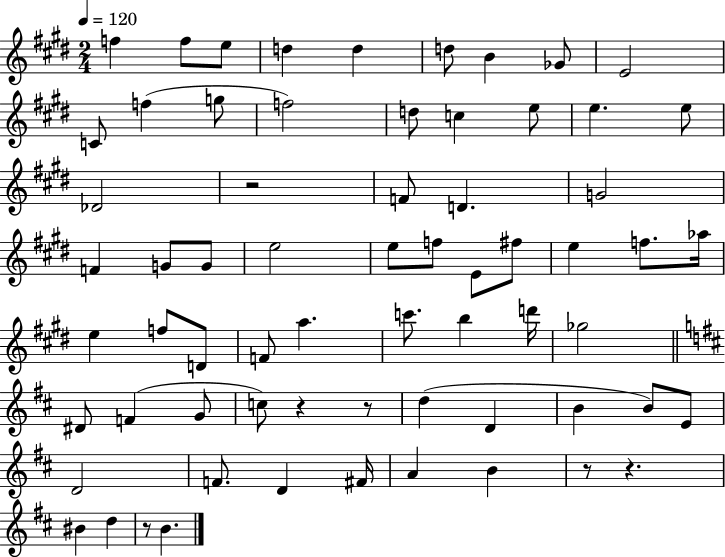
F5/q F5/e E5/e D5/q D5/q D5/e B4/q Gb4/e E4/h C4/e F5/q G5/e F5/h D5/e C5/q E5/e E5/q. E5/e Db4/h R/h F4/e D4/q. G4/h F4/q G4/e G4/e E5/h E5/e F5/e E4/e F#5/e E5/q F5/e. Ab5/s E5/q F5/e D4/e F4/e A5/q. C6/e. B5/q D6/s Gb5/h D#4/e F4/q G4/e C5/e R/q R/e D5/q D4/q B4/q B4/e E4/e D4/h F4/e. D4/q F#4/s A4/q B4/q R/e R/q. B#4/q D5/q R/e B4/q.